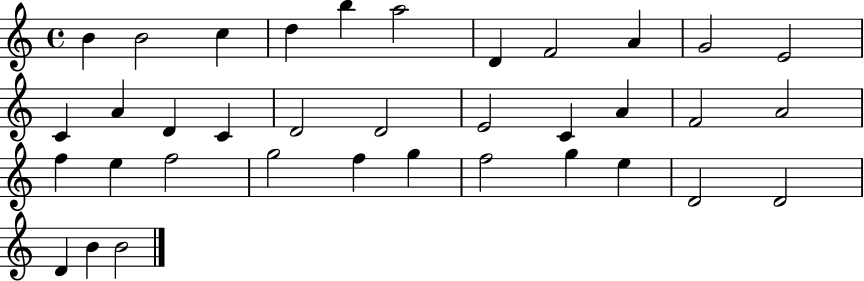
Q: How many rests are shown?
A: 0